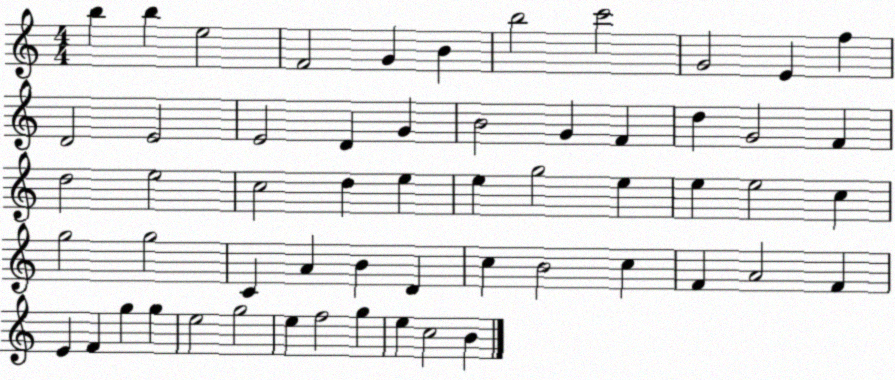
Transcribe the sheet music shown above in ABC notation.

X:1
T:
M:4/4
L:1/8
K:C
b2 b2 e4 | F4 G2 B2 | b4 c'4 | G4 E2 f2 |
D4 E4 | E4 D2 G2 | B4 G2 F2 | d2 G4 F2 |
d4 e4 | c4 d2 e2 | e2 g4 e2 | e2 e4 c2 |
g4 g4 | C2 A2 B2 D2 | c2 B4 c2 | F2 A4 F2 |
E2 F2 g2 g2 | e4 g4 | e2 f4 g2 | e2 c4 B2 |]